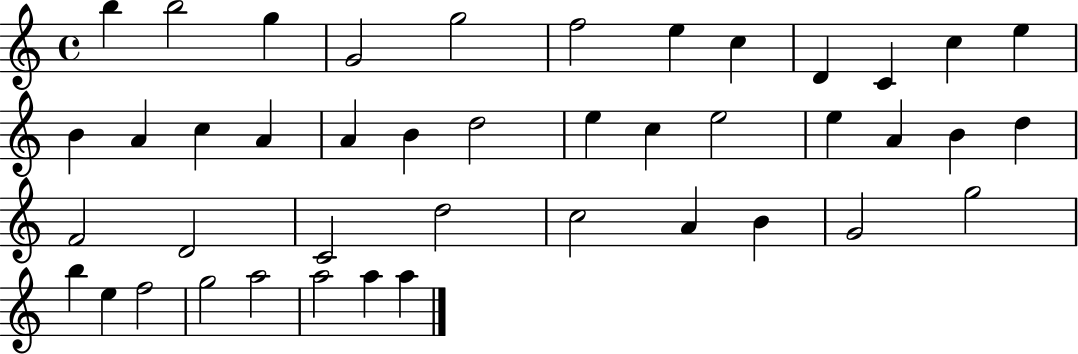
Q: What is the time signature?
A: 4/4